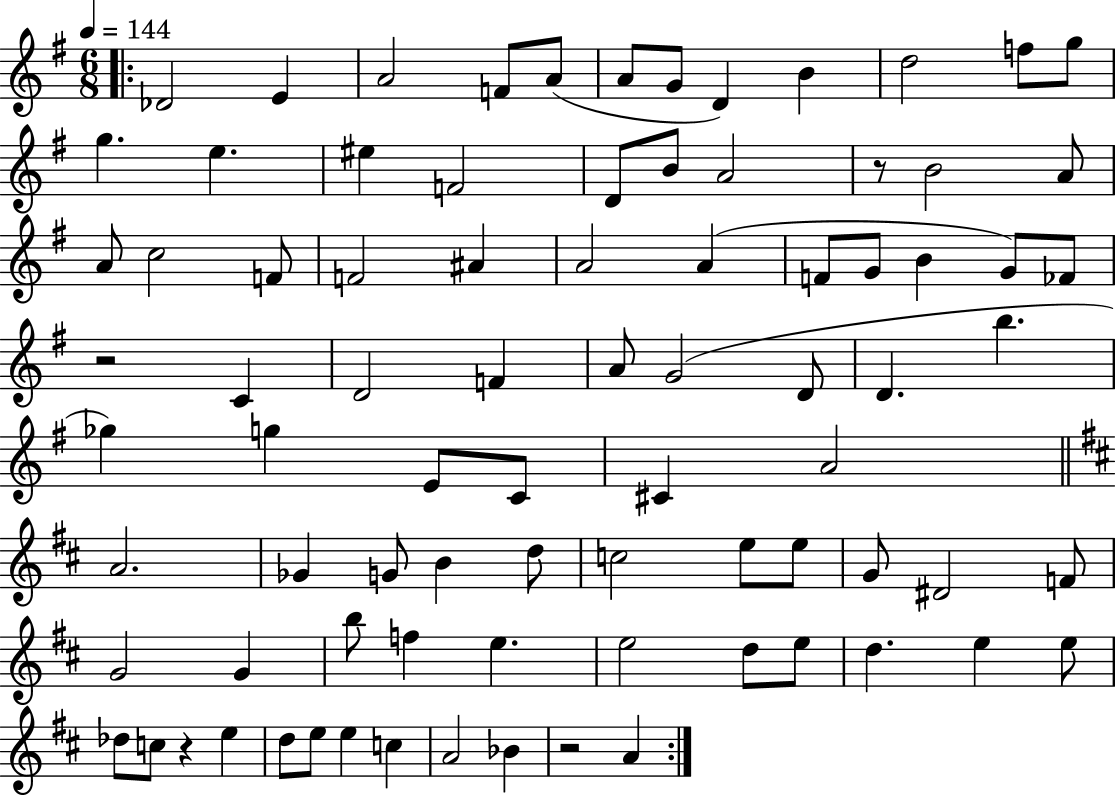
{
  \clef treble
  \numericTimeSignature
  \time 6/8
  \key g \major
  \tempo 4 = 144
  \repeat volta 2 { \bar ".|:" des'2 e'4 | a'2 f'8 a'8( | a'8 g'8 d'4) b'4 | d''2 f''8 g''8 | \break g''4. e''4. | eis''4 f'2 | d'8 b'8 a'2 | r8 b'2 a'8 | \break a'8 c''2 f'8 | f'2 ais'4 | a'2 a'4( | f'8 g'8 b'4 g'8) fes'8 | \break r2 c'4 | d'2 f'4 | a'8 g'2( d'8 | d'4. b''4. | \break ges''4) g''4 e'8 c'8 | cis'4 a'2 | \bar "||" \break \key d \major a'2. | ges'4 g'8 b'4 d''8 | c''2 e''8 e''8 | g'8 dis'2 f'8 | \break g'2 g'4 | b''8 f''4 e''4. | e''2 d''8 e''8 | d''4. e''4 e''8 | \break des''8 c''8 r4 e''4 | d''8 e''8 e''4 c''4 | a'2 bes'4 | r2 a'4 | \break }
}